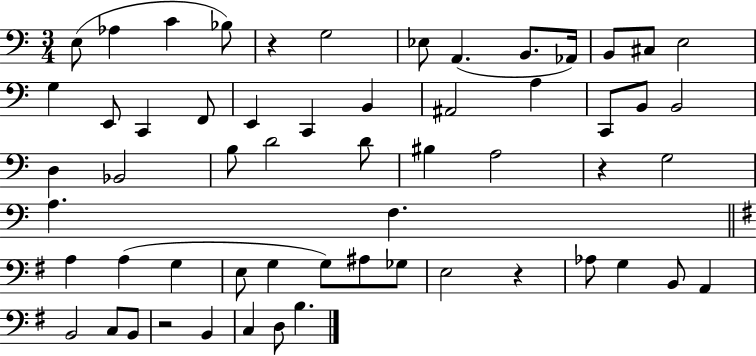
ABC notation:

X:1
T:
M:3/4
L:1/8
K:C clef=bass
(E, _A,2 C2 _B,) | z2 G,4 | _E, (A,,3 B,,3/2 _A,,/2) | B,, ^C, E,4 |
G,2 E,, C,,2 F,, | E,,2 C,,2 B,,2 | ^A,,4 =A,2 | C,, B,, B,,4 |
D,2 _B,,4 | B, D4 D | ^B,2 A,4 | z2 G,4 |
A,3 F,3 ||
K:G clef=bass
A,2 (A,2 G,2 | E, G,2 G,) ^A, _G, | E,4 z2 | _A, G,2 B,, =A,,2 |
B,,4 C, B,, | z4 B,,2 | C,2 D, B,3 |]